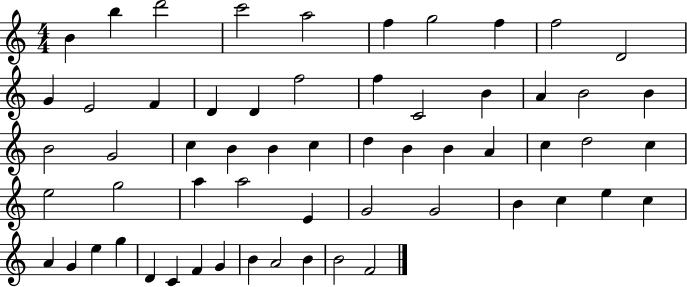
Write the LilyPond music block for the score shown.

{
  \clef treble
  \numericTimeSignature
  \time 4/4
  \key c \major
  b'4 b''4 d'''2 | c'''2 a''2 | f''4 g''2 f''4 | f''2 d'2 | \break g'4 e'2 f'4 | d'4 d'4 f''2 | f''4 c'2 b'4 | a'4 b'2 b'4 | \break b'2 g'2 | c''4 b'4 b'4 c''4 | d''4 b'4 b'4 a'4 | c''4 d''2 c''4 | \break e''2 g''2 | a''4 a''2 e'4 | g'2 g'2 | b'4 c''4 e''4 c''4 | \break a'4 g'4 e''4 g''4 | d'4 c'4 f'4 g'4 | b'4 a'2 b'4 | b'2 f'2 | \break \bar "|."
}